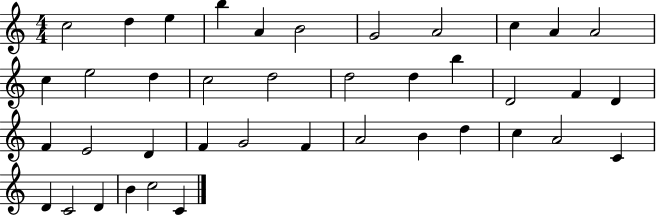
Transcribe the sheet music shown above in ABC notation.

X:1
T:
M:4/4
L:1/8
K:C
c4 d2 e2 | b2 A2 B4 | G4 A4 | c2 A2 A4 |
c2 e4 d2 | c4 d4 | d4 d2 b2 | D4 F2 D2 |
F2 E4 D2 | F2 G4 F2 | A4 B2 d2 | c2 A4 C2 |
D2 C4 D2 | B2 c4 C2 |]